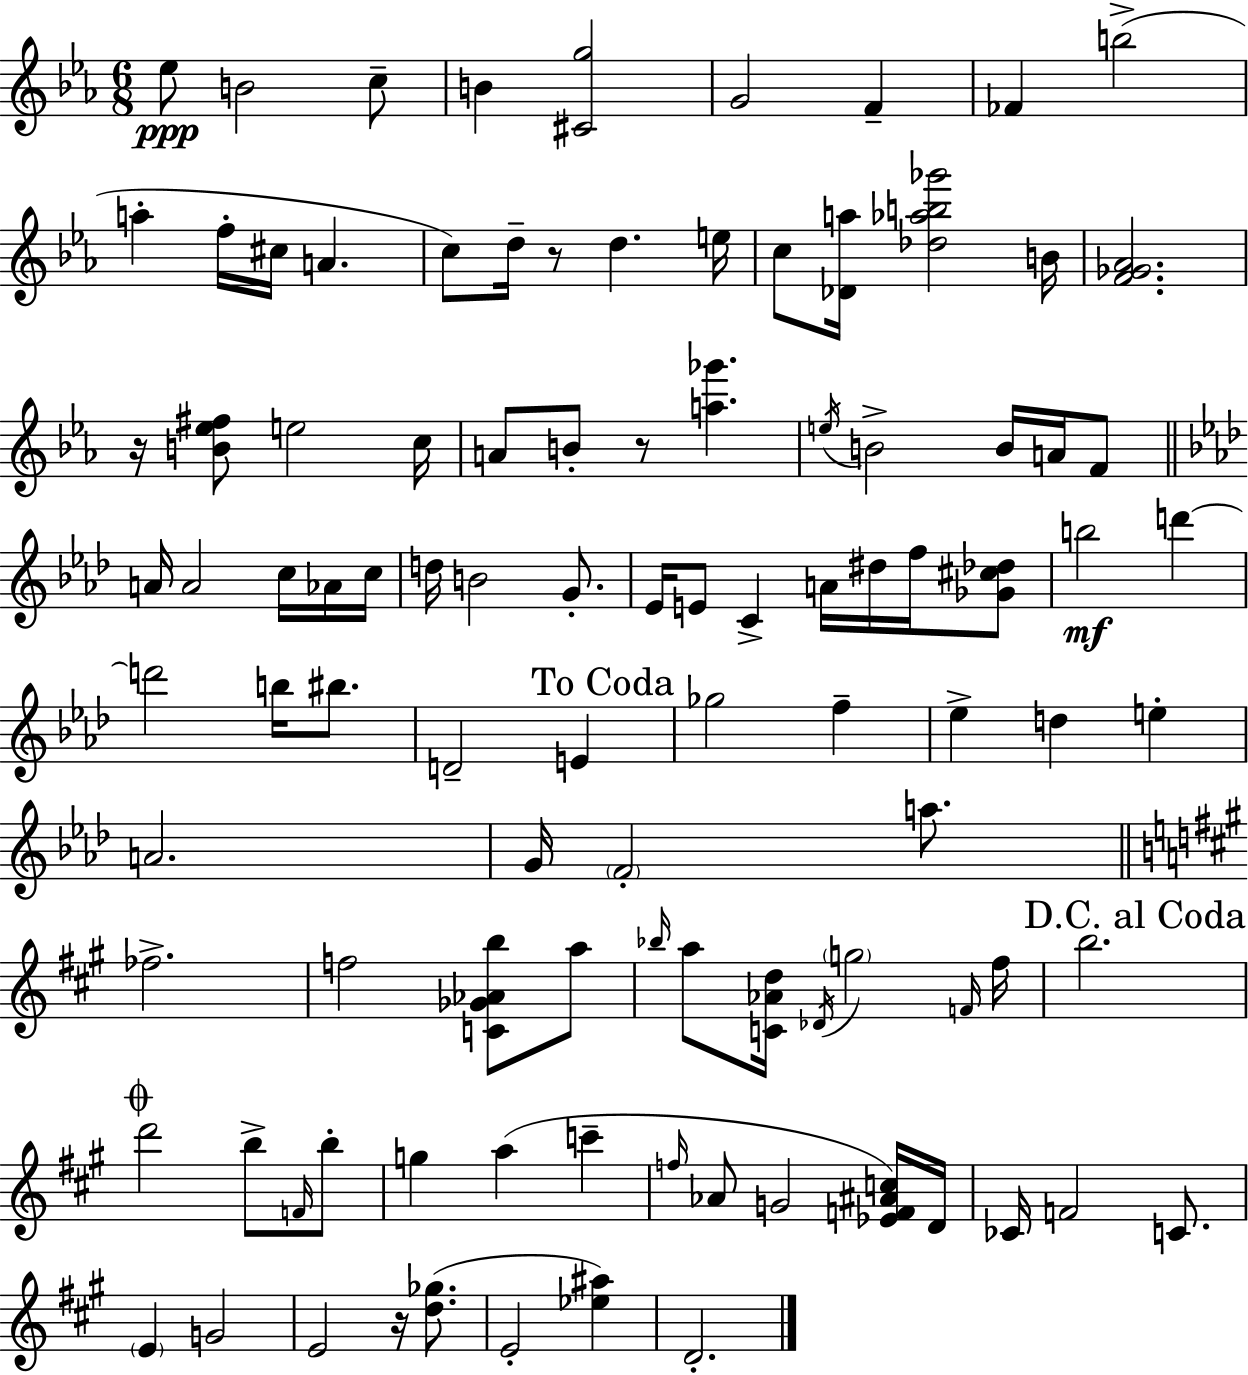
X:1
T:
M:6/8
L:1/8
K:Cm
!ppp!e =B4 !tenuto!c | =B2 [^Cg]4 | G4 !tenuto!F2 | _F2 (!accent!=b4 |
.=a2 .f/2 ^c/2 =A3 | c) !tenuto!d/2 z d3 =e/2 | c [_D=a]/2 [_d_a=b_g']4 =B/2 | [F_GA]6 |
z/2 [=Be^f] =e4 c/2 | =A .=B z [=a_g']3 | {/=e/2} !accent!=B4 =B/2 =A/2 F ||
K:Fm
=A/2 =A4 c/2 _A/2 c/2 | =d/2 =B4 .G3/2 | E/2 =E !accent!C2 =A/2 ^d/2 f/2 [_G^c_d] | !mf!=b4 =d'2- |
=d'4 =b/2 ^b3/2 | !tenuto!=D4 =E2 "^To Coda"| _g4 !tenuto!f2 | !accent!e2 =d2 .=e2 |
=A6 | G/2 .F4 =a3/2 ||
K:A
!accent!_f6 | =f4 [=C_G_Ab] =a | {_b/2} a [=C_Ad]/2 {/_D/2} =g4 {=F/2} ^f/2 | b6 "^D.C. al Coda"|
!coda!d'4 !accent!b {=F/2} .b | =g2 (a2 !tenuto!=c'2 | {=f/2} _A =G4 [_E=F^A=c]/2) D/2 | _C/2 =F4 =C3/2 |
E2 =G4 | E4 z/2 ([d_g]3/2 | .E4 [_e^a]2) | .D6 |]